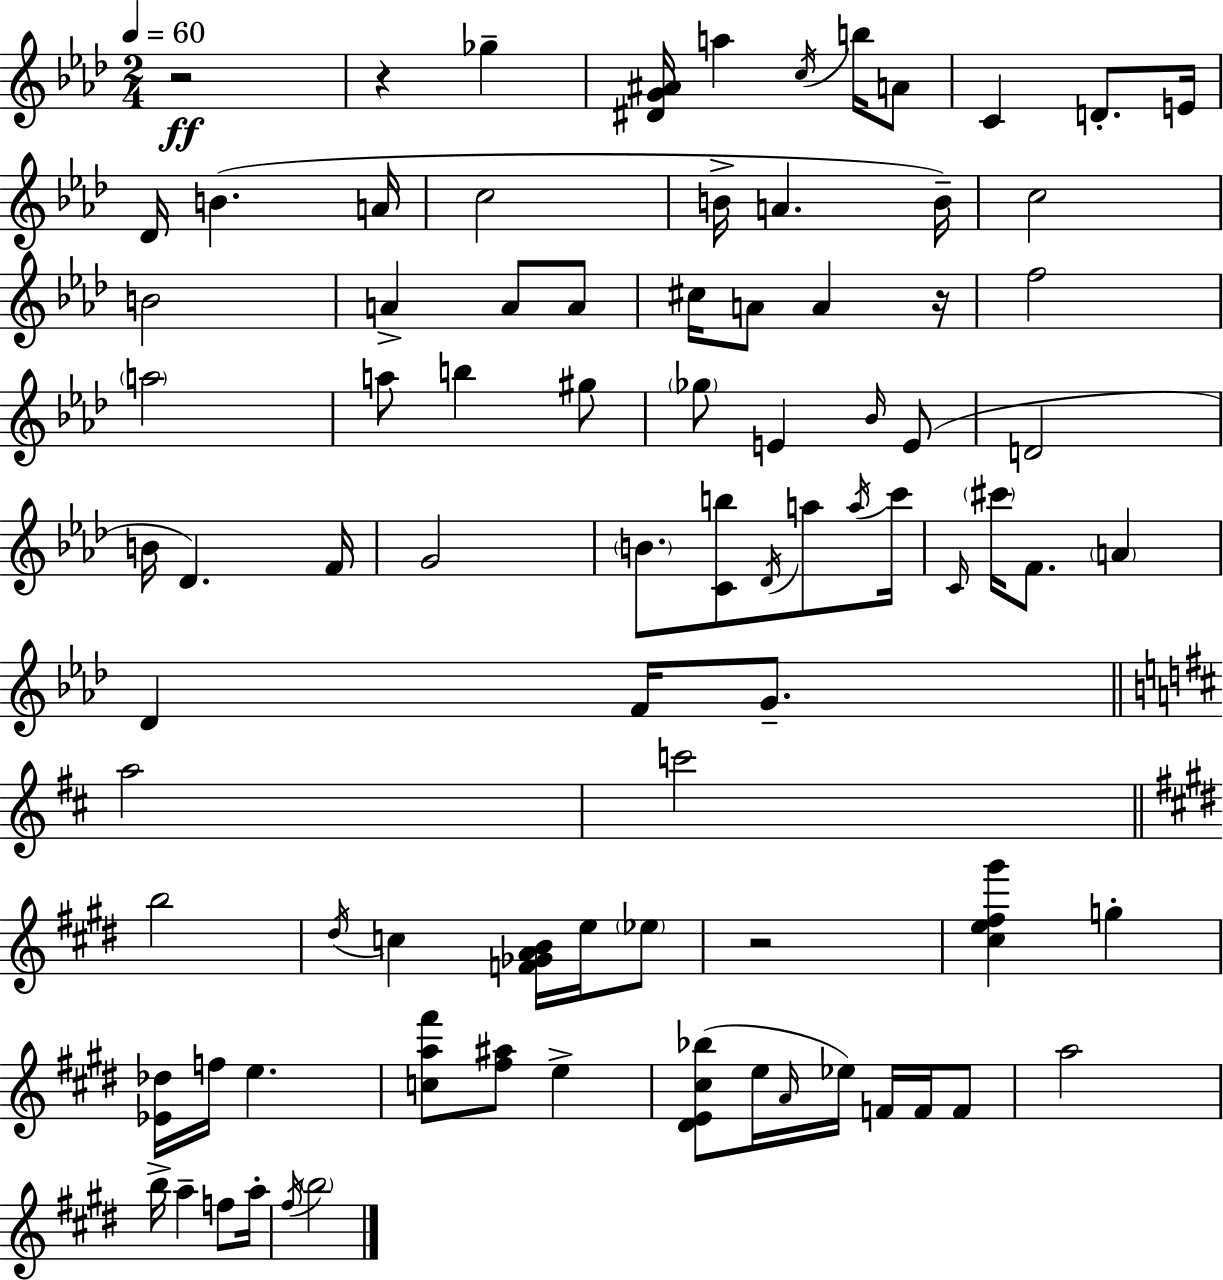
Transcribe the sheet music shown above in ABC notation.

X:1
T:
M:2/4
L:1/8
Q:1/4=60
K:Ab
!ff!z4 | z2 !tenuto!_g2 | [^DG^A]/2 =a2 {/c/2} =b/2 =A | C2 .=D3/2 =E/2 |
D/2 (=B3 =A/2 | c4 | !accent!=B/2 =A3 !tenuto!=B/2) | c4 |
=B4 | !accent!=A2 =A =A | ^c/2 =A =A2 z/2 | f4 |
=a4 | =a =b2 ^g | _g =E2 {B/2} (=E | =D4 |
=B/2 D3) F/2 | G4 | =B3/2 [C=b] {/D/2} =a {/=a/2} c'/2 | {C/2} ^c'/2 F3/2 =A2 |
D2 F/2 !tenuto!G3/2 ||
K:Bm
a4 | =c'4 ||
K:E
b4 | {/d/2} =c2 [=F_GAB]/2 e/2 _e | z4 | [cefg']2 .=g2 |
[_E_d]/2 =f/2 =e3 | [=caf'] [f^a] !accent!e2 | ([DEc_b] e/2 {A/2} _e/2) =F/2 =F/2 =F | a4 |
!accent!b/2 !tenuto!a2 =f .a/2 | {/f/2} b4 |]